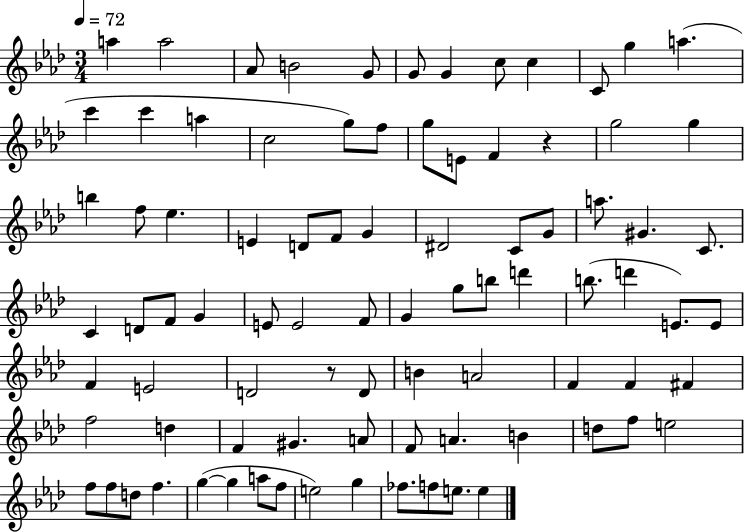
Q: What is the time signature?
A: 3/4